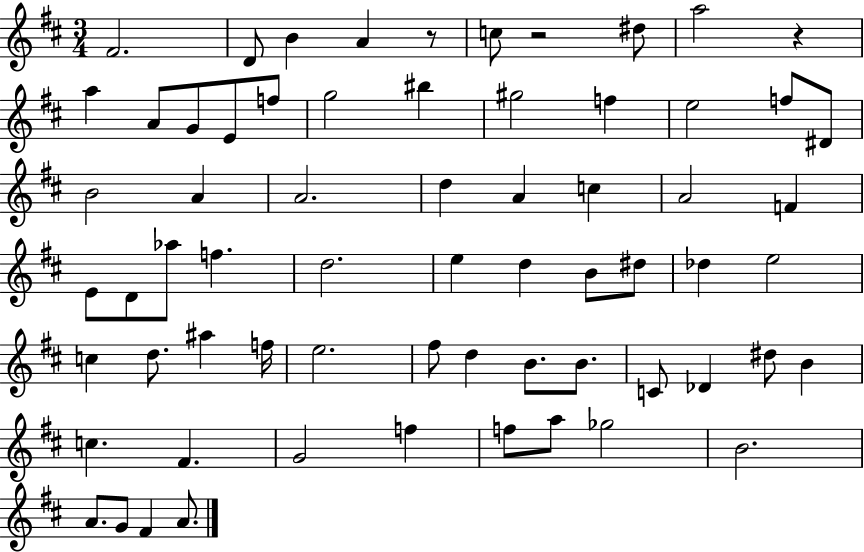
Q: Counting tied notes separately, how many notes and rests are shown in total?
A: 66